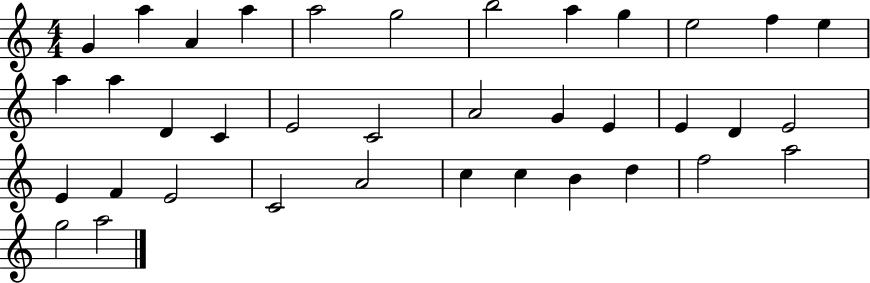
X:1
T:
M:4/4
L:1/8
K:C
G2 a2 A2 a2 | a4 g4 | b4 a2 g2 | e4 f2 e2 |
a2 a2 D2 C2 | E4 C4 | A4 G2 E2 | E2 D2 E4 |
E2 F2 E4 | C4 A4 | c2 c2 B2 d2 | f4 a4 |
g4 a4 |]